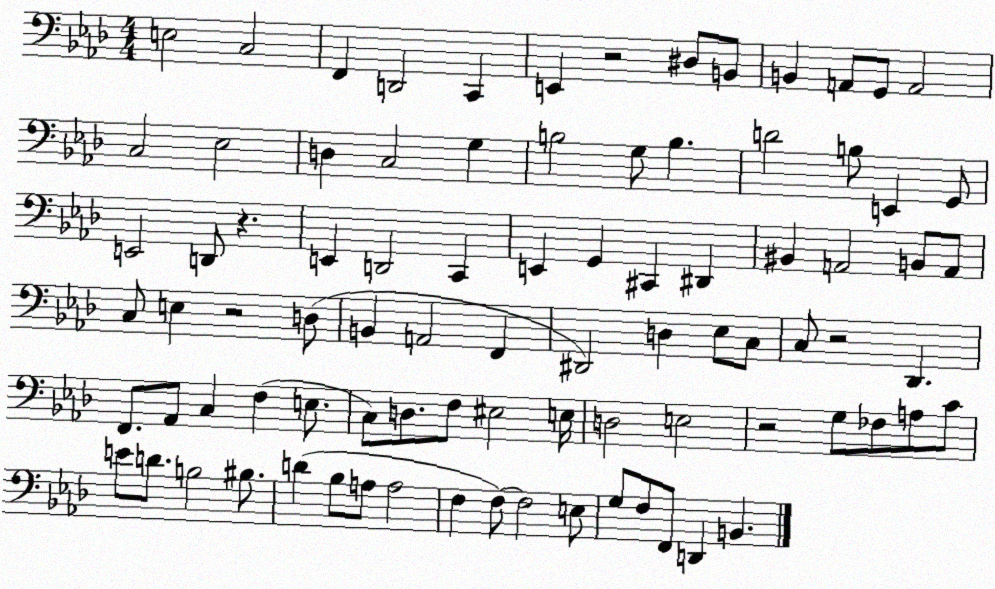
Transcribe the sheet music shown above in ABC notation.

X:1
T:
M:4/4
L:1/8
K:Ab clef=bass
=E,4 C,4 | F,,2 =D,,4 C,,2 | =E,,2 z4 ^D, =B,, | =B,,2 =A,, G,, =A,,4 |
C,4 E,4 | =D,2 C,4 G,2 | =B,4 G, =B,3 | =D4 =B, =E,,2 G,, |
=E,,4 =D,, z3 | =E,,2 =D,,4 C,,2 | =E,,2 G,,2 ^C,,2 ^D,,2 | ^B,,2 =A,,4 =B,, =A,, |
C, =E,2 z4 (=D, | =B,,2 =A,,4 F,,2 | ^D,,4) =D,2 E, C, | C, z4 D,,3 |
F,,3/2 A,, C,2 (F,2 =E,3/2 | C,) =D,3/2 F, ^E,4 =E,/2 | =D,4 =E,4 | z4 G, _F, =A, C |
=E =D3/2 =B,4 ^B,3/2 | (=D2 B, =A, =A,4 | F,2 F,-) F,4 =E, | G, F, F,, =D,,2 =B,,3 |]